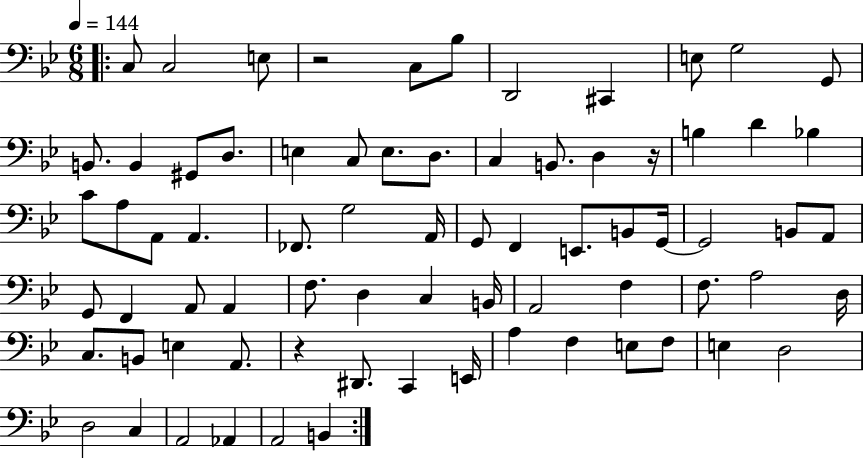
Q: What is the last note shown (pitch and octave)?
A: B2